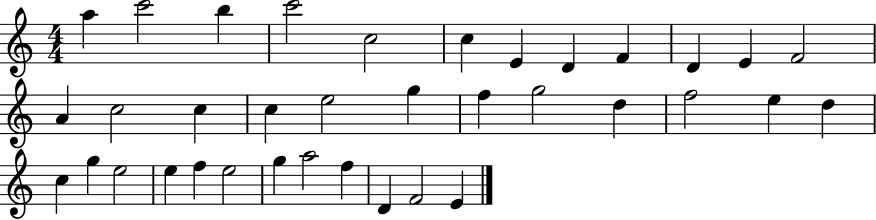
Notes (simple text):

A5/q C6/h B5/q C6/h C5/h C5/q E4/q D4/q F4/q D4/q E4/q F4/h A4/q C5/h C5/q C5/q E5/h G5/q F5/q G5/h D5/q F5/h E5/q D5/q C5/q G5/q E5/h E5/q F5/q E5/h G5/q A5/h F5/q D4/q F4/h E4/q